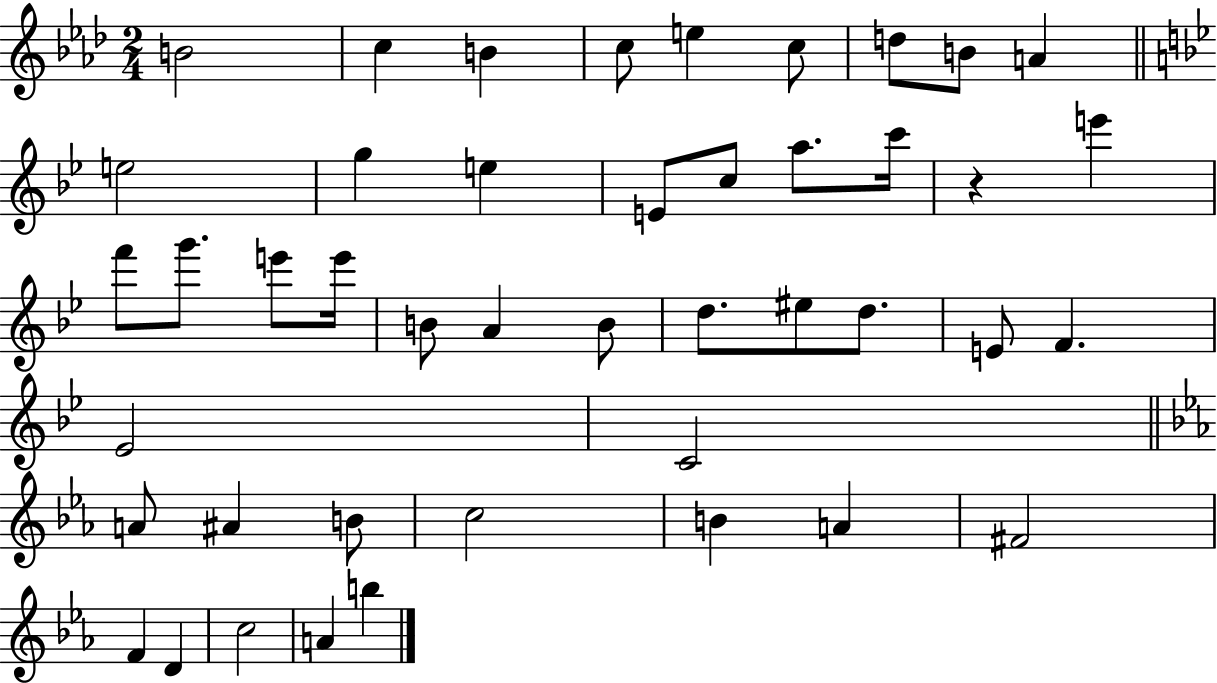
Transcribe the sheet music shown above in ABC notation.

X:1
T:
M:2/4
L:1/8
K:Ab
=B4 | c2 =B2 | c =e2 c | =d =B =A2 ||
K:Bb
=e4 | g2 =e2 | =E c a3/2 c'/2 | z2 =e'2 |
f' g'3/2 =e' =e'/2 | =B A2 =B | d3/2 ^e d3/2 | =E F3 |
E4 | C4 ||
K:Eb
=A ^A2 =B | c4 | =B2 =A2 | ^F4 |
F2 D2 | c4 | =A2 =b2 |]